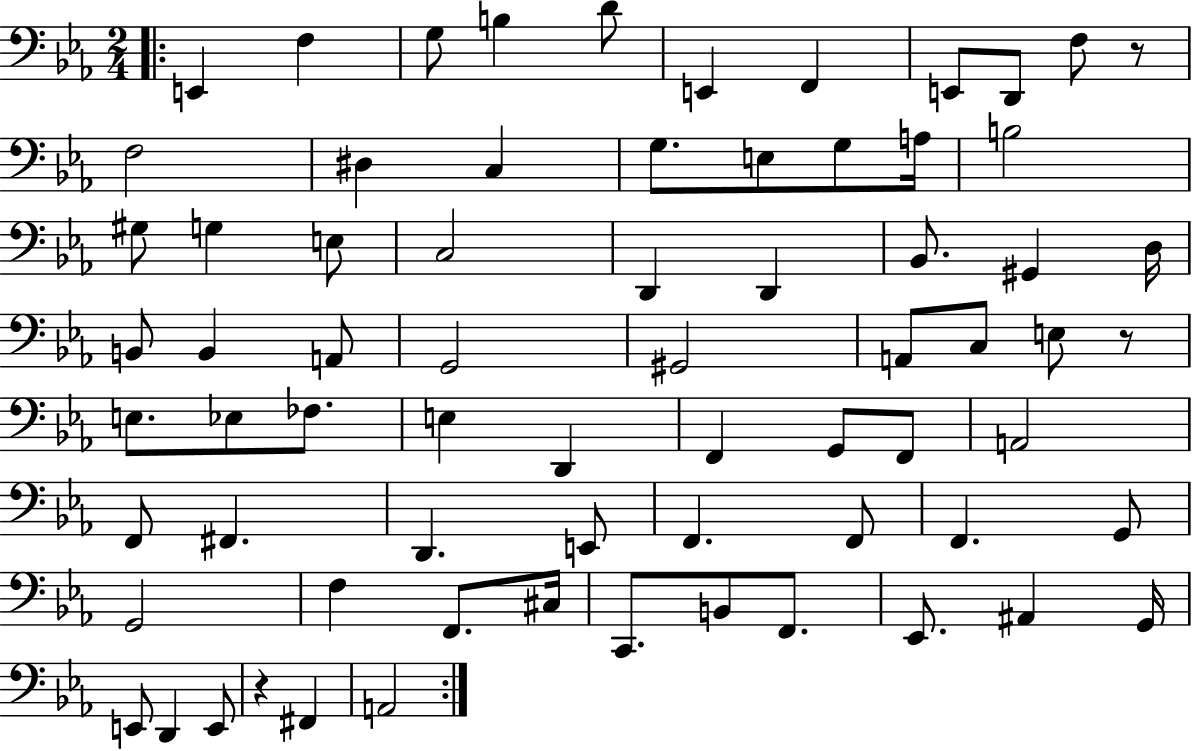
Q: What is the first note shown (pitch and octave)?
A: E2